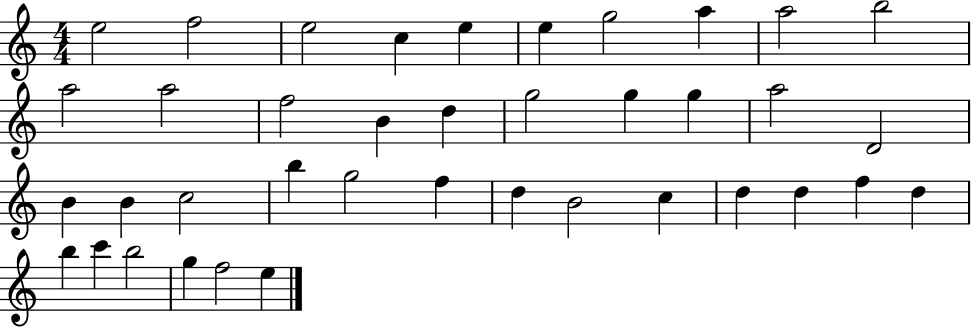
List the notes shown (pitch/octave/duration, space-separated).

E5/h F5/h E5/h C5/q E5/q E5/q G5/h A5/q A5/h B5/h A5/h A5/h F5/h B4/q D5/q G5/h G5/q G5/q A5/h D4/h B4/q B4/q C5/h B5/q G5/h F5/q D5/q B4/h C5/q D5/q D5/q F5/q D5/q B5/q C6/q B5/h G5/q F5/h E5/q